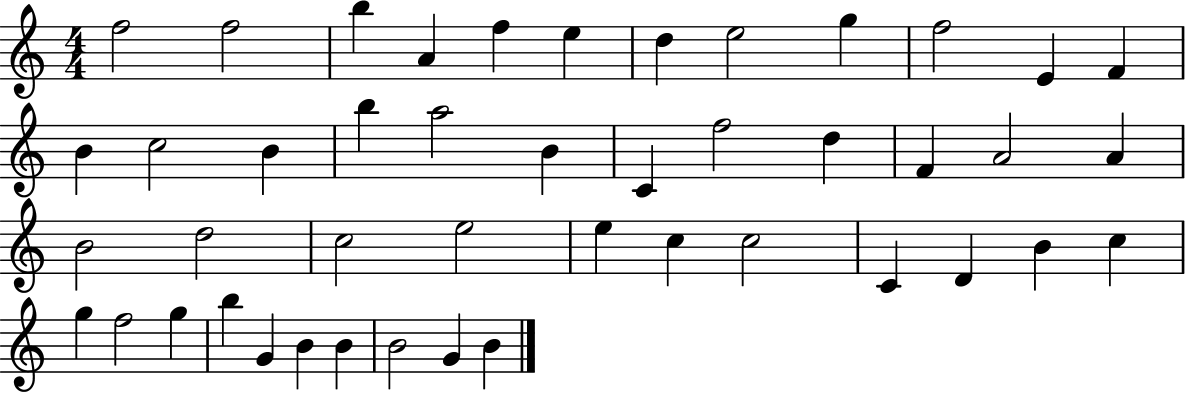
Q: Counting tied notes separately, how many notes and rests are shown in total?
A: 45